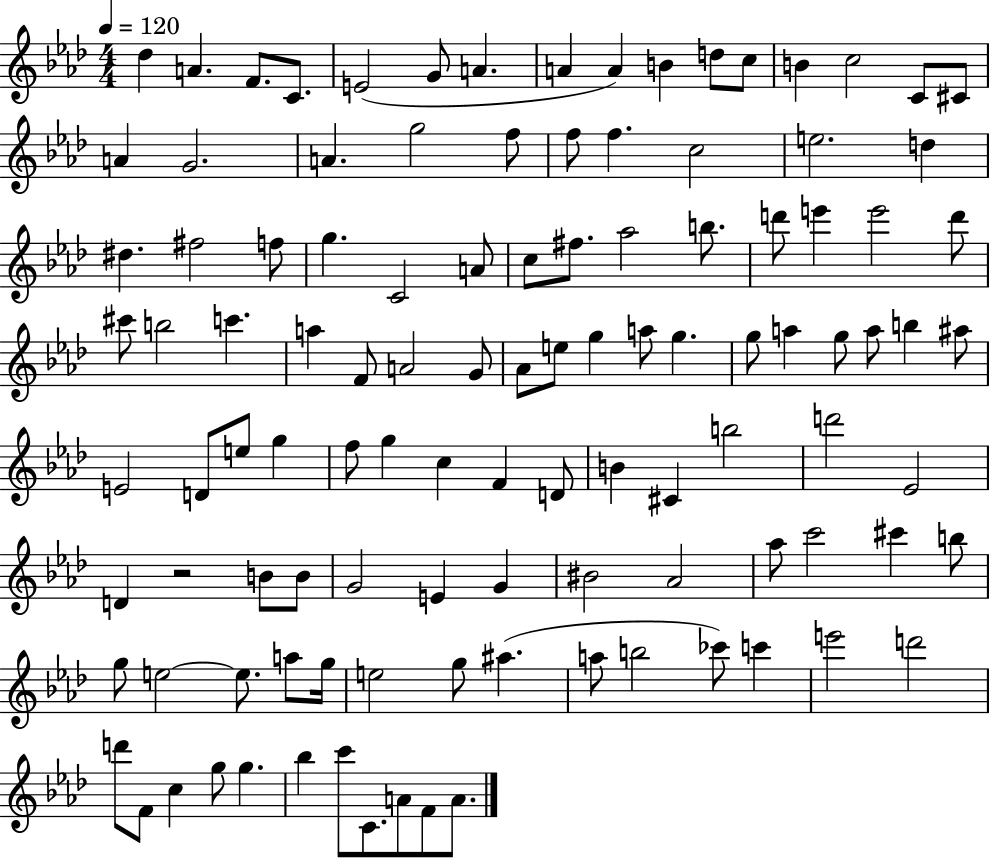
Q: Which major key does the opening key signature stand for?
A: Ab major